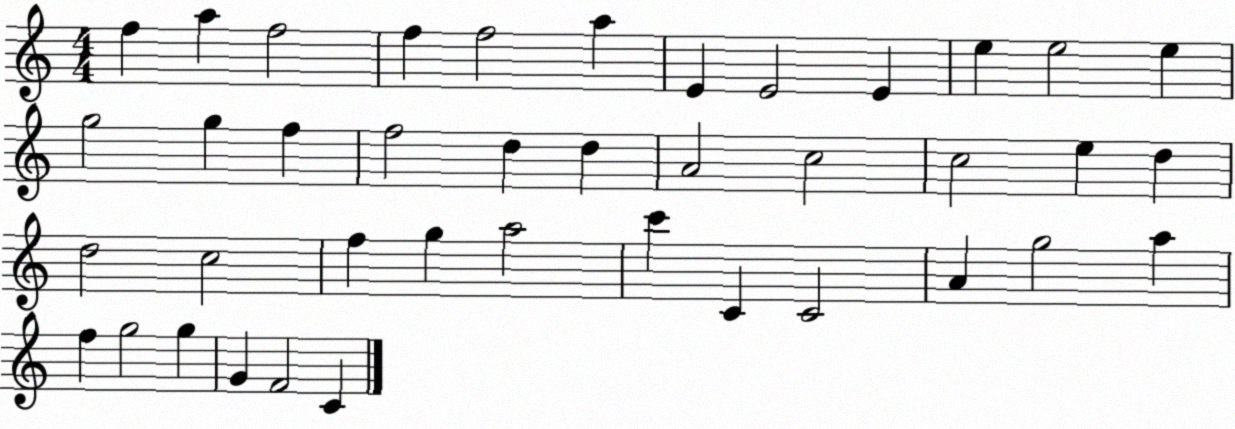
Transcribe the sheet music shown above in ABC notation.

X:1
T:
M:4/4
L:1/8
K:C
f2 a2 f4 | f2 f4 a2 | E2 E4 E2 | e2 e4 e2 |
g4 g2 f2 | f4 d2 d2 | A4 c4 | c4 e2 d2 |
d4 c4 | f2 g2 a4 | c'2 C2 C4 | A2 g4 a2 |
f2 g4 g2 | G2 F4 C2 |]